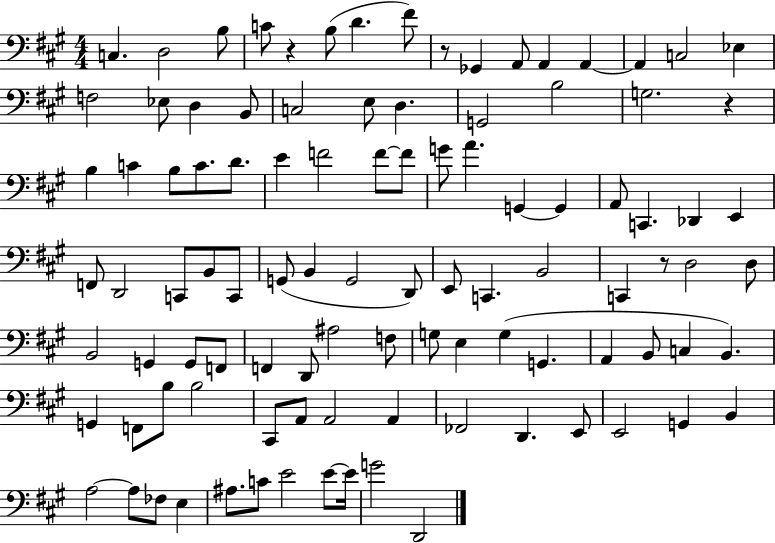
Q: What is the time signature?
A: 4/4